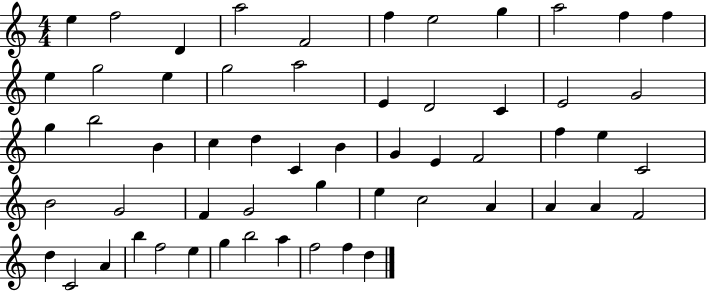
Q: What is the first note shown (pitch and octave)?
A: E5